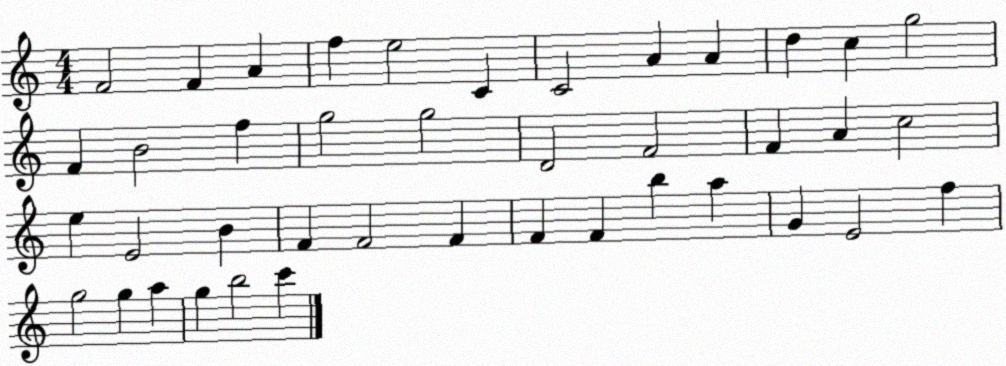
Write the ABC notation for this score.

X:1
T:
M:4/4
L:1/8
K:C
F4 F2 A2 | f2 e4 C2 | C4 A2 A2 | d2 c2 g4 |
F2 B4 f2 | g4 g4 | D4 F4 | F2 A2 c4 |
e2 E4 B2 | F2 F4 F2 | F2 F2 b2 a2 | G2 E4 f2 |
g4 g2 a2 | g2 b4 c'2 |]